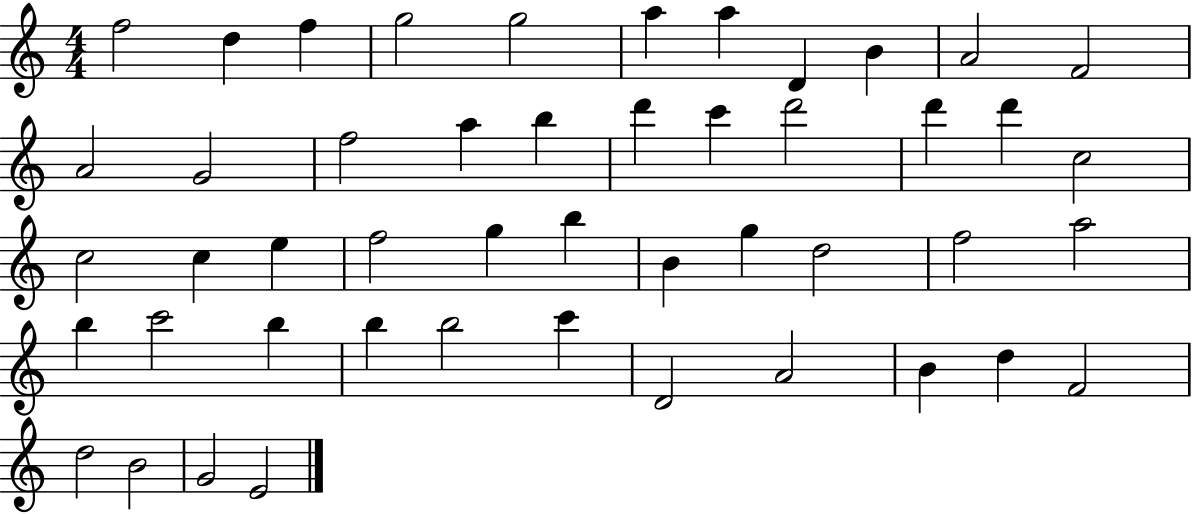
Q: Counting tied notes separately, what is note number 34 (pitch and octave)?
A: B5